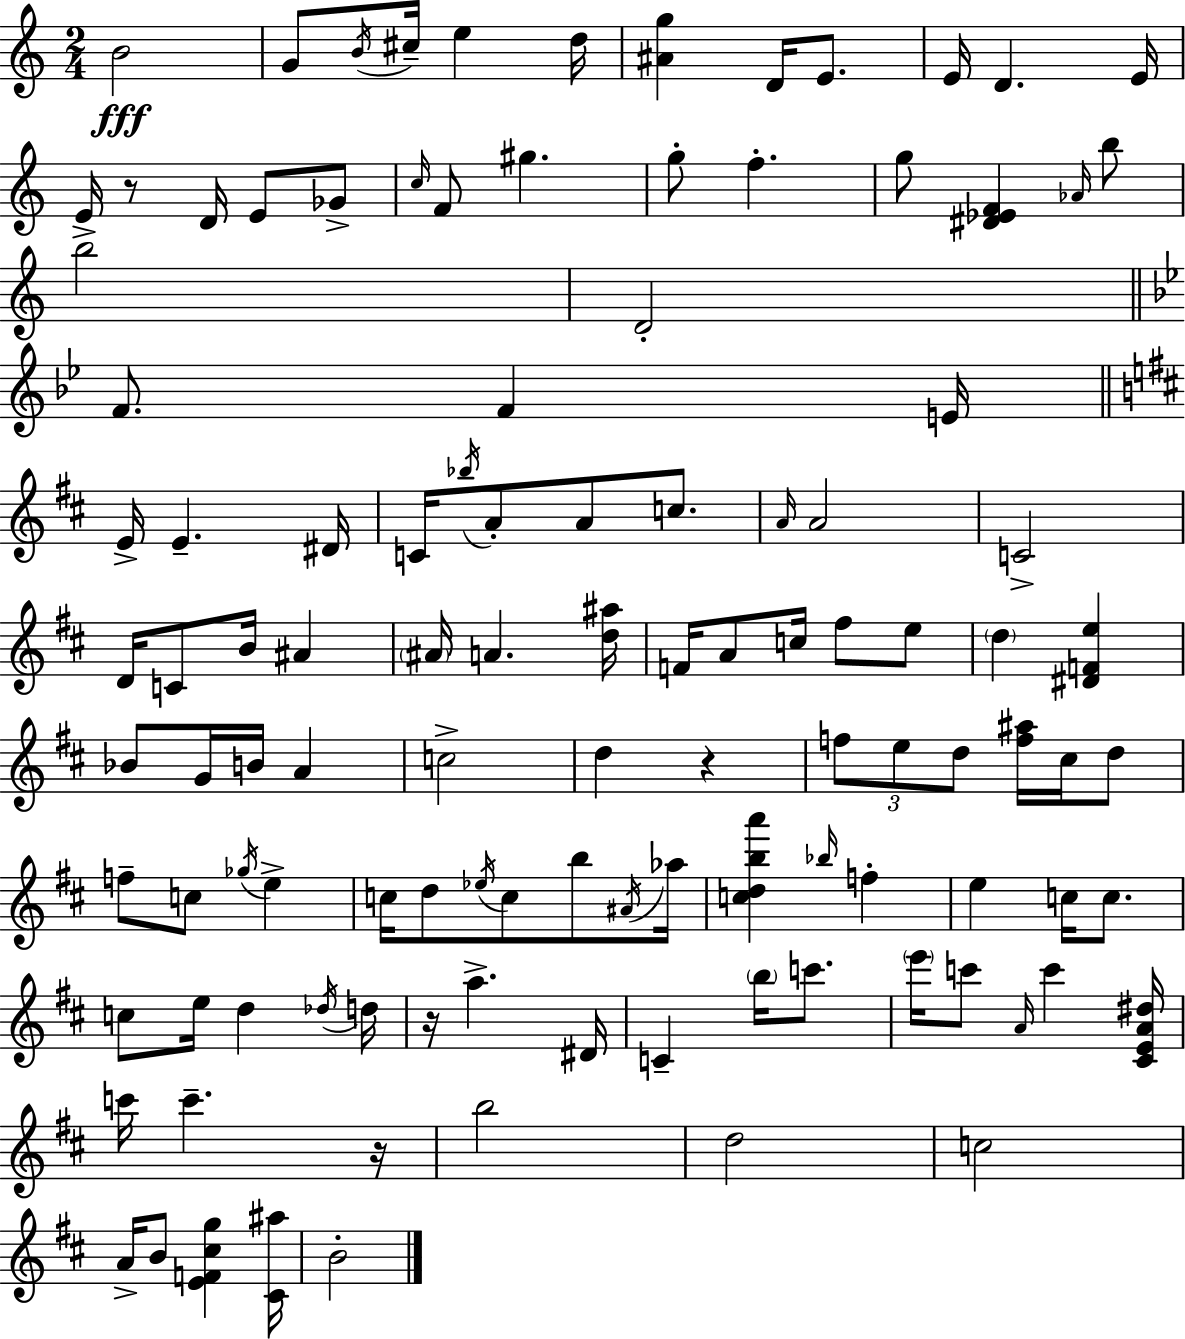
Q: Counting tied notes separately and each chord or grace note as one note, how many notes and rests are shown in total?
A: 113